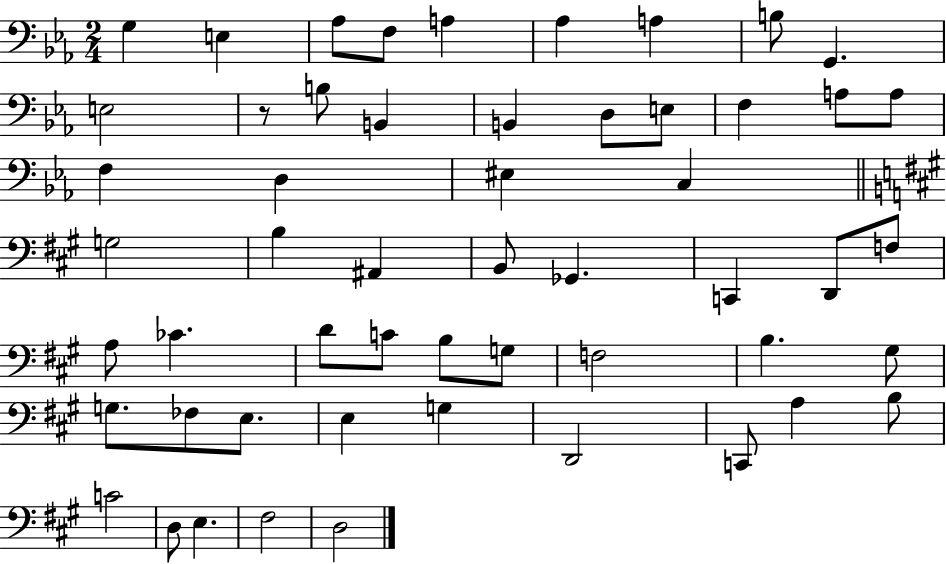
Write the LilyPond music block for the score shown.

{
  \clef bass
  \numericTimeSignature
  \time 2/4
  \key ees \major
  g4 e4 | aes8 f8 a4 | aes4 a4 | b8 g,4. | \break e2 | r8 b8 b,4 | b,4 d8 e8 | f4 a8 a8 | \break f4 d4 | eis4 c4 | \bar "||" \break \key a \major g2 | b4 ais,4 | b,8 ges,4. | c,4 d,8 f8 | \break a8 ces'4. | d'8 c'8 b8 g8 | f2 | b4. gis8 | \break g8. fes8 e8. | e4 g4 | d,2 | c,8 a4 b8 | \break c'2 | d8 e4. | fis2 | d2 | \break \bar "|."
}